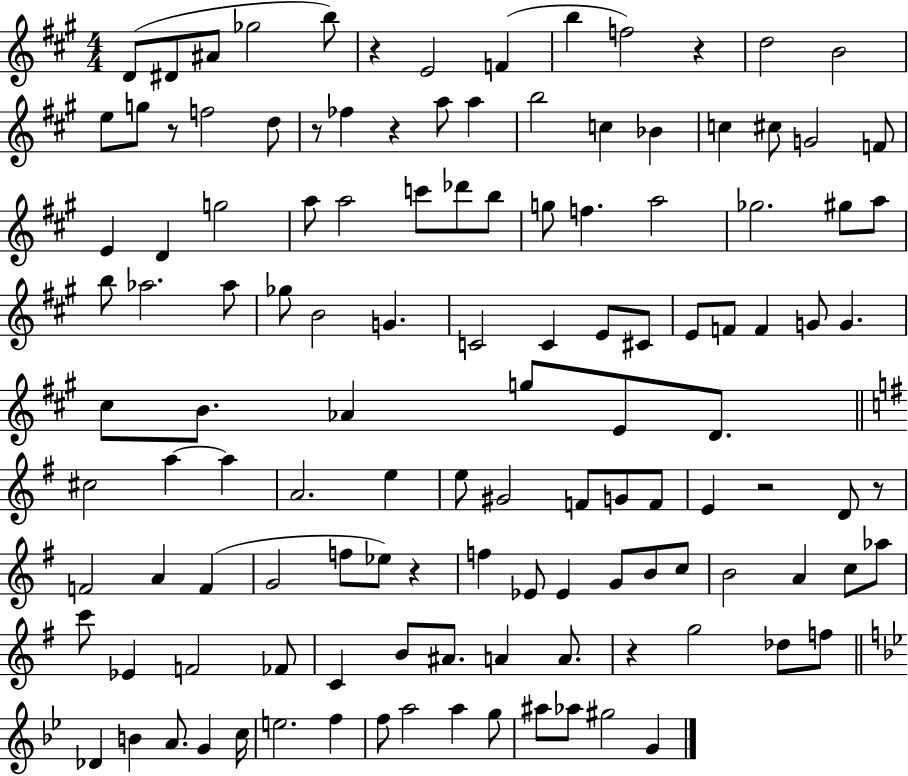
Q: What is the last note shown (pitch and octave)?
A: G4